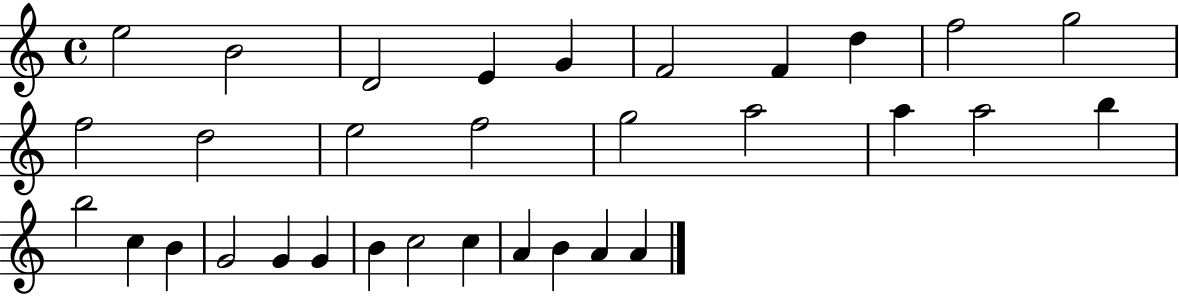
{
  \clef treble
  \time 4/4
  \defaultTimeSignature
  \key c \major
  e''2 b'2 | d'2 e'4 g'4 | f'2 f'4 d''4 | f''2 g''2 | \break f''2 d''2 | e''2 f''2 | g''2 a''2 | a''4 a''2 b''4 | \break b''2 c''4 b'4 | g'2 g'4 g'4 | b'4 c''2 c''4 | a'4 b'4 a'4 a'4 | \break \bar "|."
}